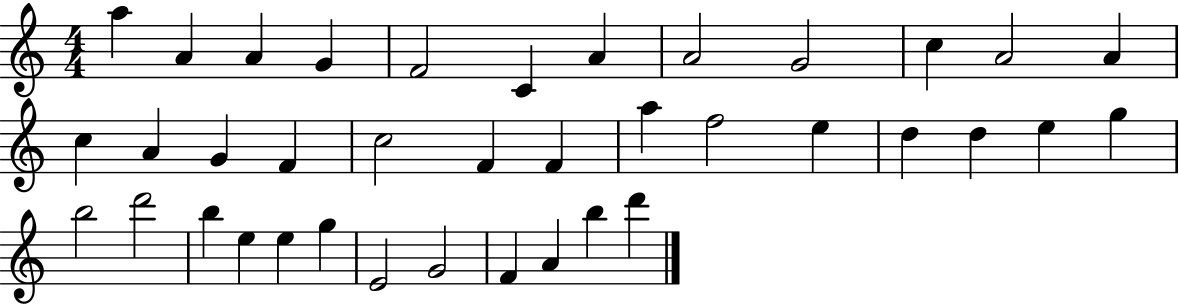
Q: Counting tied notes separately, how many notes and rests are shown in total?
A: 38